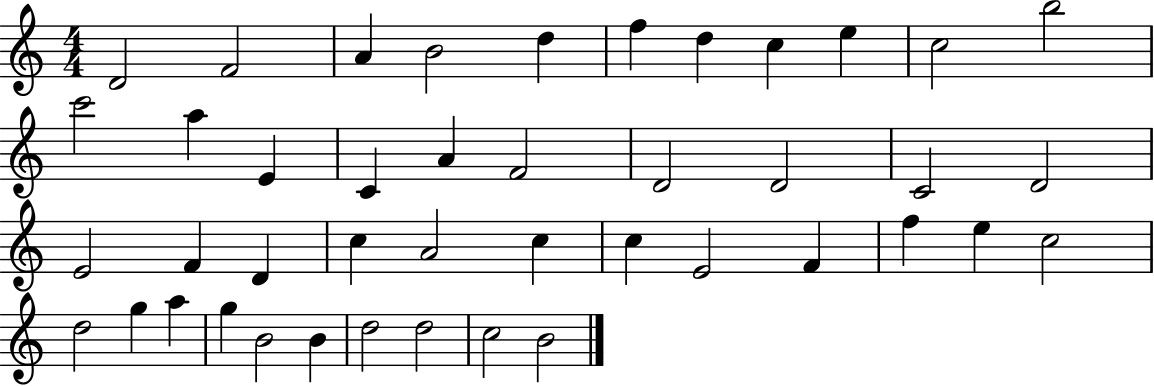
X:1
T:
M:4/4
L:1/8
K:C
D4 F4 | A2 B4 d2 | f2 d2 c2 e2 | c4 b4 |
c'4 a2 E2 | C2 A2 F4 | D4 D4 | C4 D4 |
E4 F2 D2 | c2 A4 c2 | c2 E4 F2 | f2 e2 c4 |
d4 g2 a2 | g2 B4 B2 | d4 d4 | c4 B4 |]